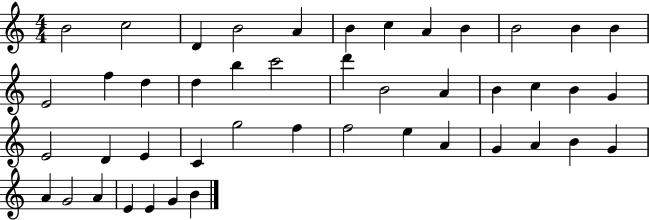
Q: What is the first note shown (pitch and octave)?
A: B4